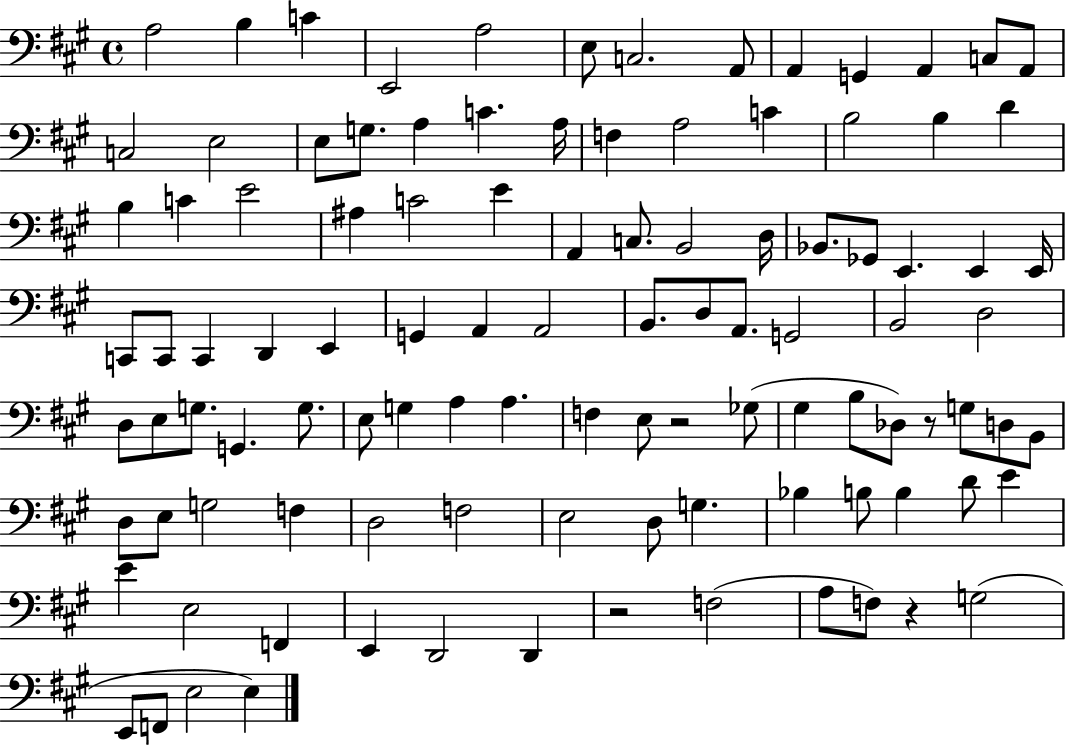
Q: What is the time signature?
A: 4/4